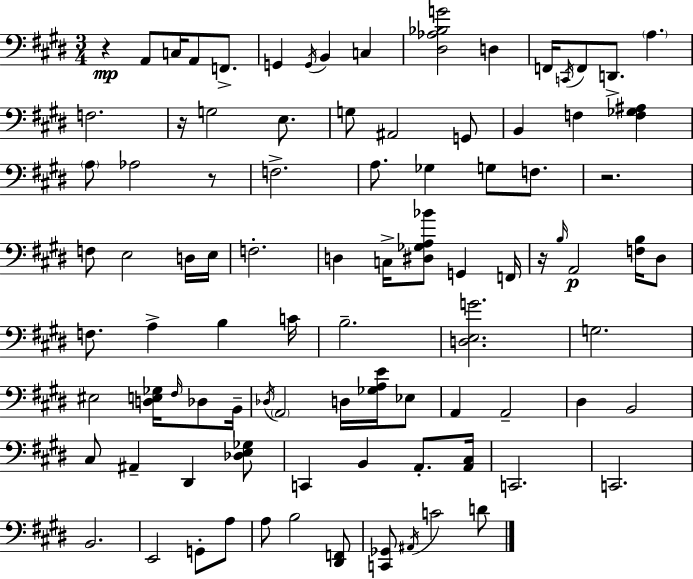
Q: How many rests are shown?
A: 5